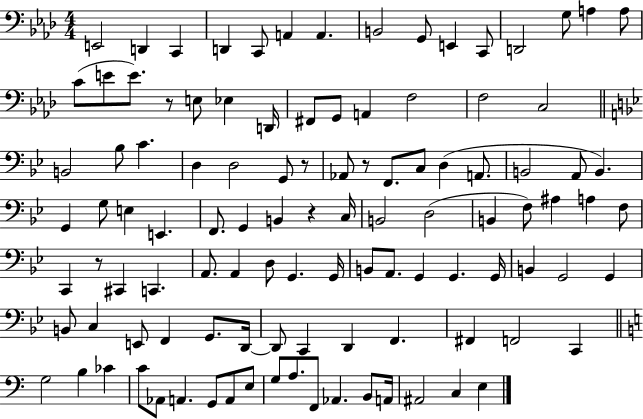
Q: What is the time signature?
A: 4/4